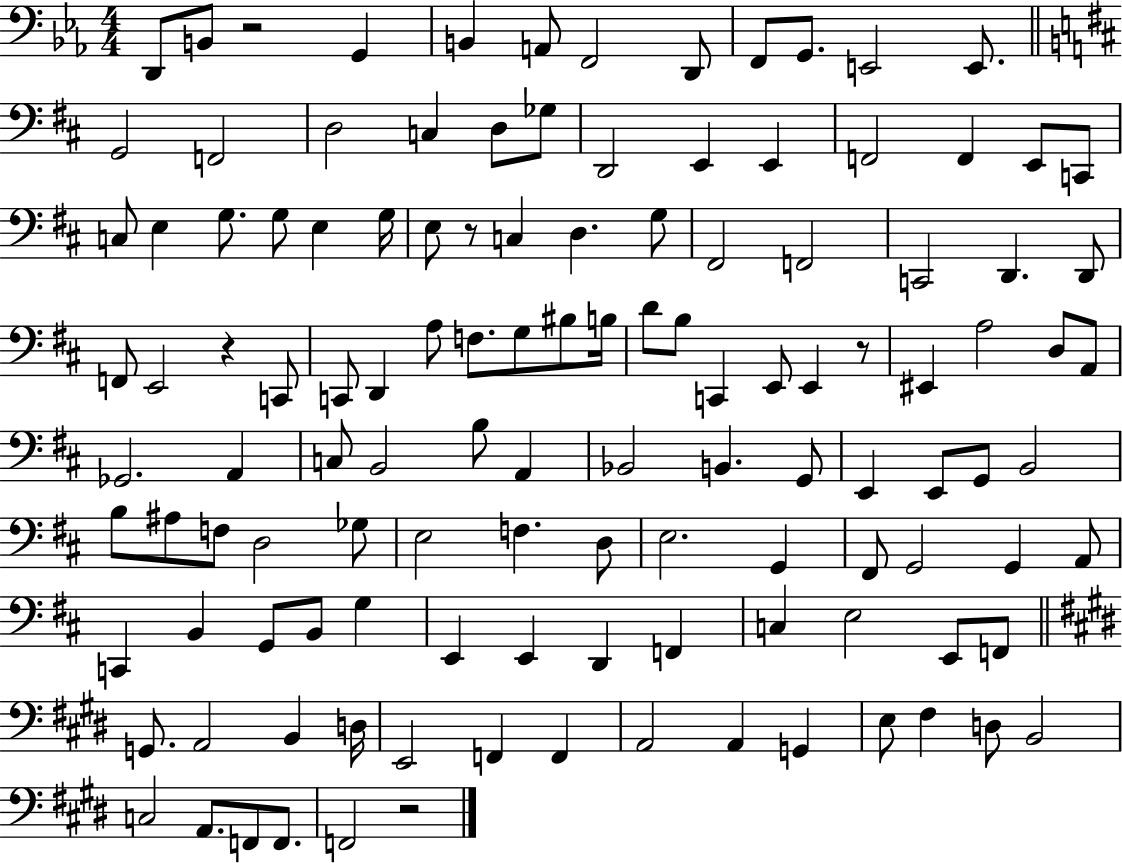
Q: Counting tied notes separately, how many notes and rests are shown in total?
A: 122